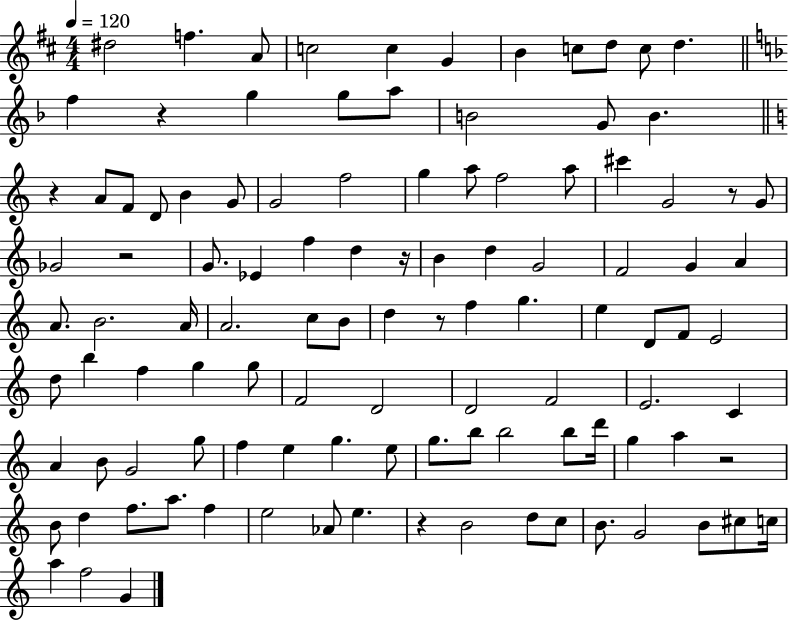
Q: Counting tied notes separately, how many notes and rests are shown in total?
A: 109